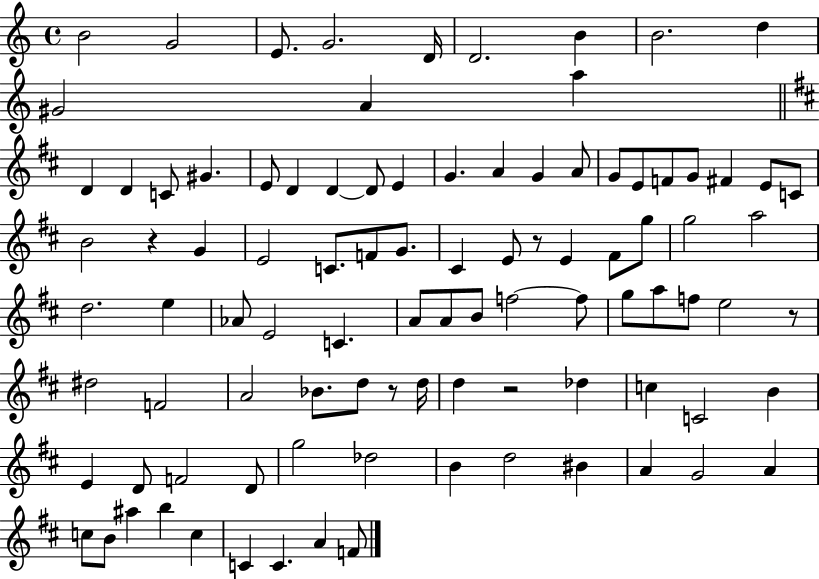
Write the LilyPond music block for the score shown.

{
  \clef treble
  \time 4/4
  \defaultTimeSignature
  \key c \major
  b'2 g'2 | e'8. g'2. d'16 | d'2. b'4 | b'2. d''4 | \break gis'2 a'4 a''4 | \bar "||" \break \key d \major d'4 d'4 c'8 gis'4. | e'8 d'4 d'4~ d'8 e'4 | g'4. a'4 g'4 a'8 | g'8 e'8 f'8 g'8 fis'4 e'8 c'8 | \break b'2 r4 g'4 | e'2 c'8. f'8 g'8. | cis'4 e'8 r8 e'4 fis'8 g''8 | g''2 a''2 | \break d''2. e''4 | aes'8 e'2 c'4. | a'8 a'8 b'8 f''2~ f''8 | g''8 a''8 f''8 e''2 r8 | \break dis''2 f'2 | a'2 bes'8. d''8 r8 d''16 | d''4 r2 des''4 | c''4 c'2 b'4 | \break e'4 d'8 f'2 d'8 | g''2 des''2 | b'4 d''2 bis'4 | a'4 g'2 a'4 | \break c''8 b'8 ais''4 b''4 c''4 | c'4 c'4. a'4 f'8 | \bar "|."
}